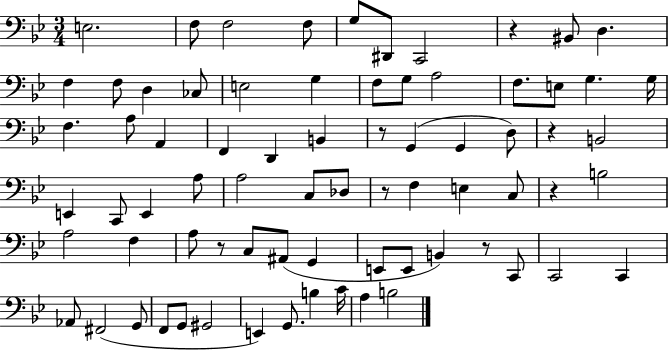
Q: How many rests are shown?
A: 7